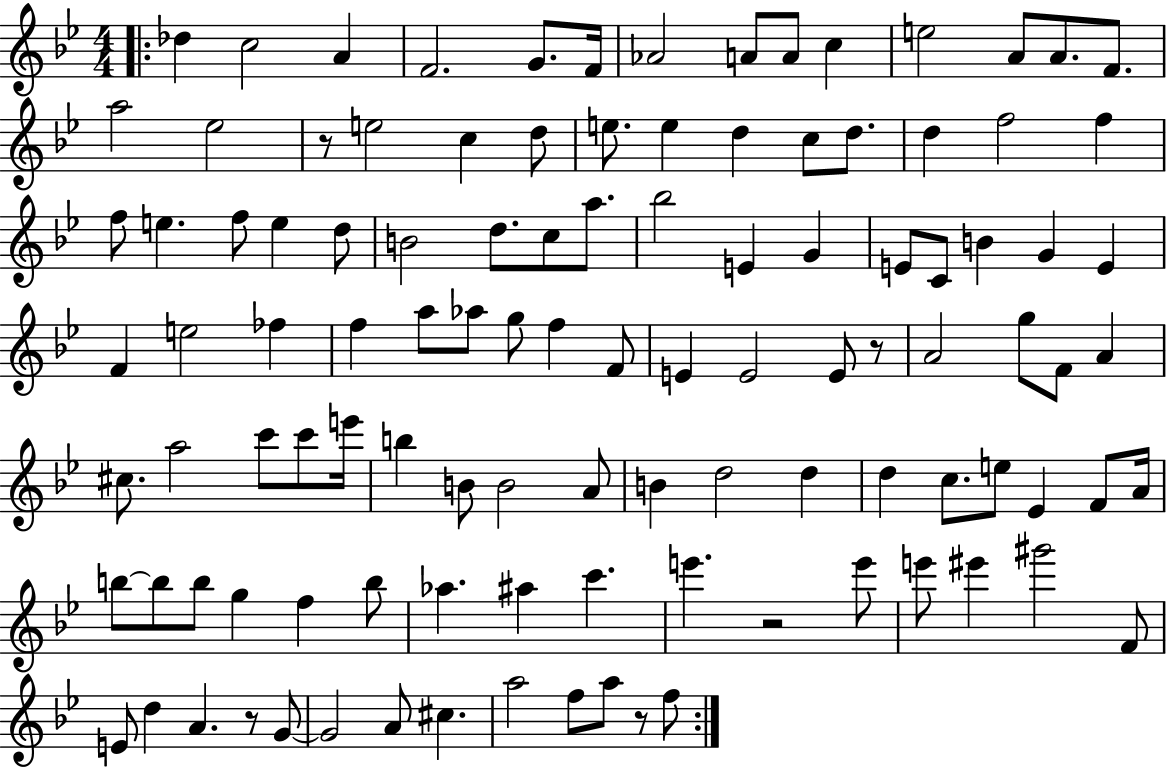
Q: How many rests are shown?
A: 5